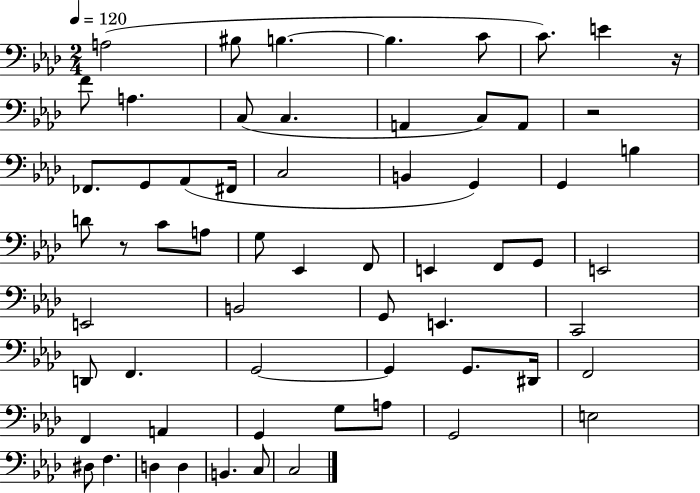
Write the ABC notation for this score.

X:1
T:
M:2/4
L:1/8
Q:1/4=120
K:Ab clef=bass
(=A,4 | ^B, =B,3- | =B,3 C | C3/2) =E2 z/2 |
F =A,3 | (C, C,3 | =A,,2 C,) =A,, | z4 |
_F,,3/2 G,, (A,, ^F,,/2 | C,4 | =B,,2 G,,2) | G,,2 =B,2 |
=D z C =A, | G, E,,2 F,, | =E,,2 F,, G,, | =E,,4 |
=E,,4 | =B,,4 | G,, =E,,3 | C,,4 |
=D,, F,,3 | G,,4- | G,,2 G,,3/2 ^D,,/2 | F,,4 |
F,,2 =A,,2 | G,,2 G, =A, | G,,4 | =E,4 |
^D, F,3 | =D,2 =D,2 | =B,,3 C, | C,4 |]